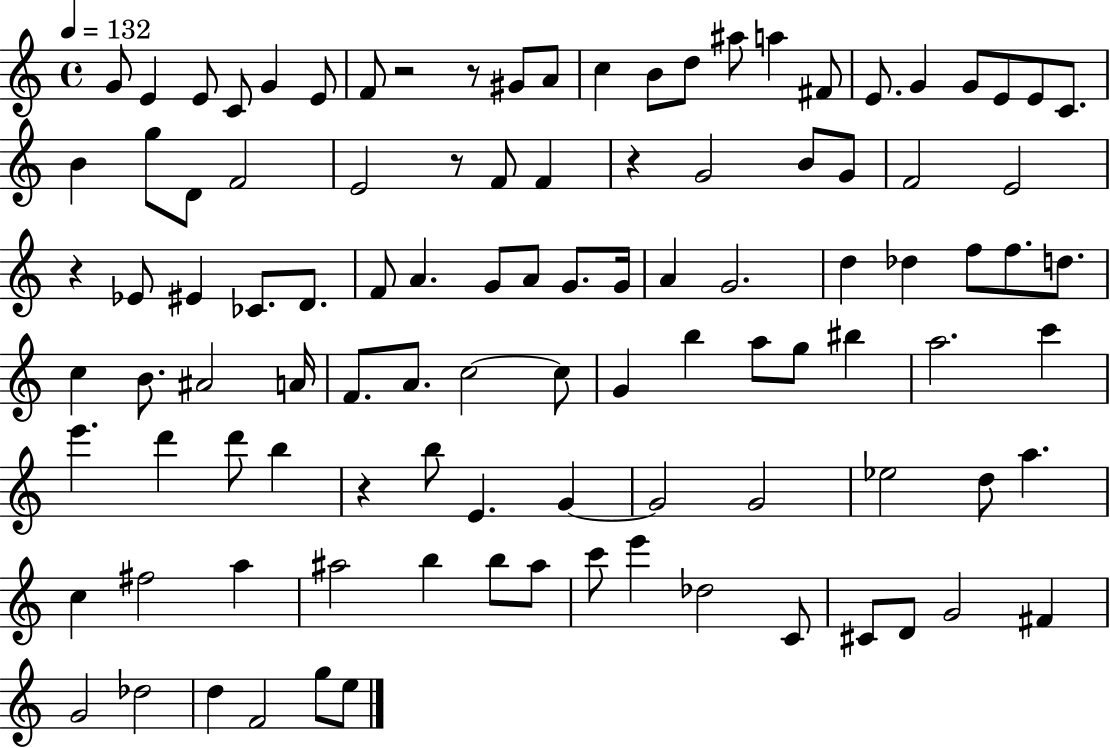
G4/e E4/q E4/e C4/e G4/q E4/e F4/e R/h R/e G#4/e A4/e C5/q B4/e D5/e A#5/e A5/q F#4/e E4/e. G4/q G4/e E4/e E4/e C4/e. B4/q G5/e D4/e F4/h E4/h R/e F4/e F4/q R/q G4/h B4/e G4/e F4/h E4/h R/q Eb4/e E#4/q Cb4/e. D4/e. F4/e A4/q. G4/e A4/e G4/e. G4/s A4/q G4/h. D5/q Db5/q F5/e F5/e. D5/e. C5/q B4/e. A#4/h A4/s F4/e. A4/e. C5/h C5/e G4/q B5/q A5/e G5/e B#5/q A5/h. C6/q E6/q. D6/q D6/e B5/q R/q B5/e E4/q. G4/q G4/h G4/h Eb5/h D5/e A5/q. C5/q F#5/h A5/q A#5/h B5/q B5/e A#5/e C6/e E6/q Db5/h C4/e C#4/e D4/e G4/h F#4/q G4/h Db5/h D5/q F4/h G5/e E5/e